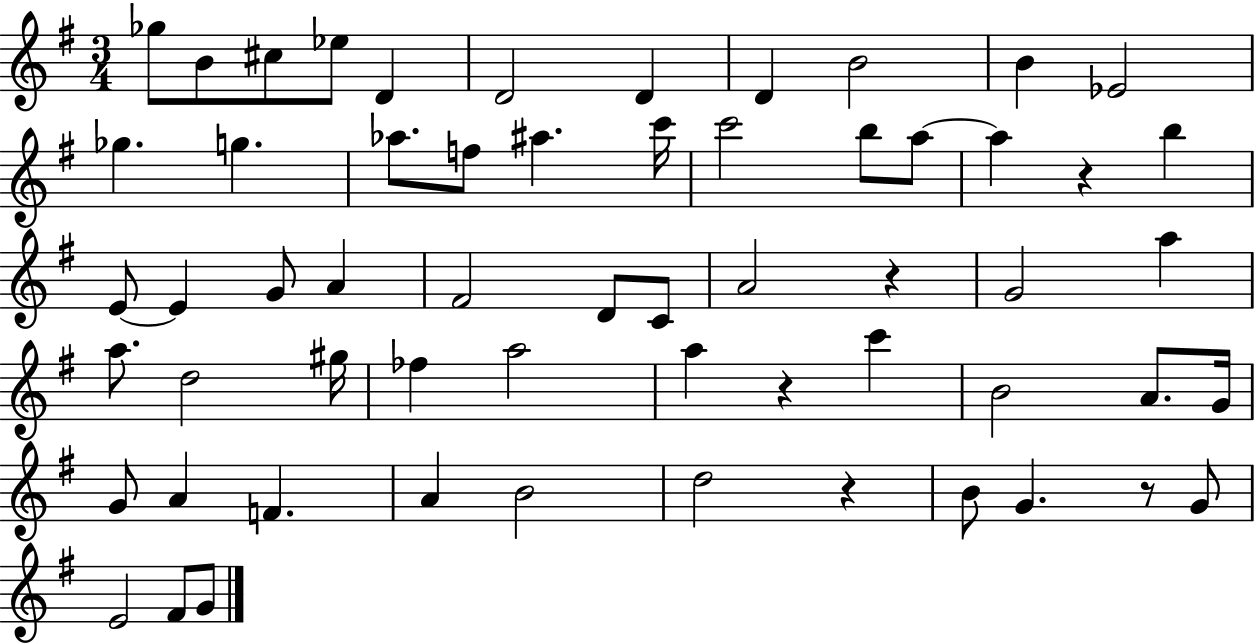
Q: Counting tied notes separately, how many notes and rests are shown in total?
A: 59